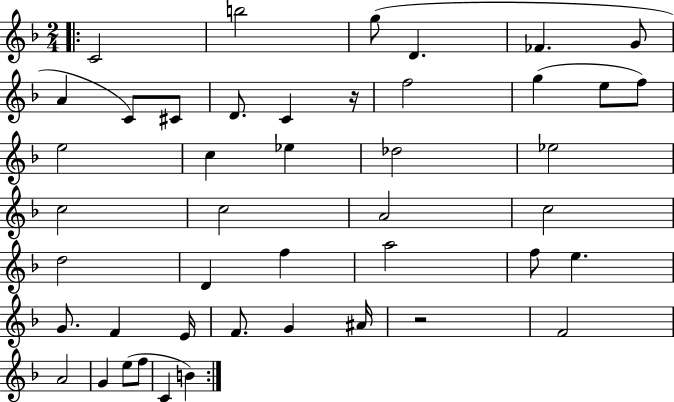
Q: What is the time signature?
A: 2/4